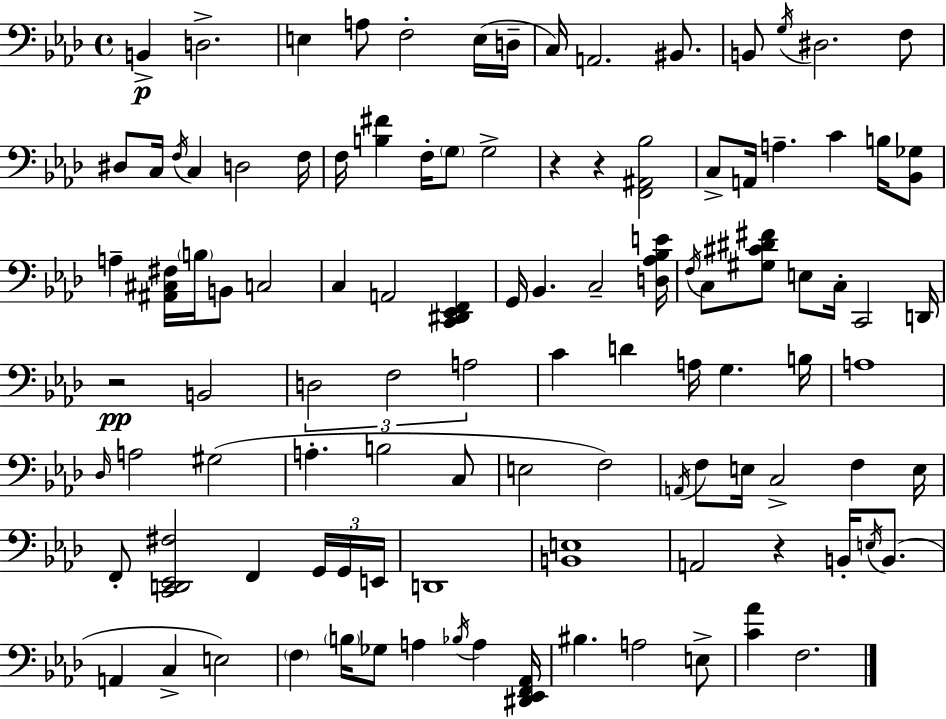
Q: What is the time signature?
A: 4/4